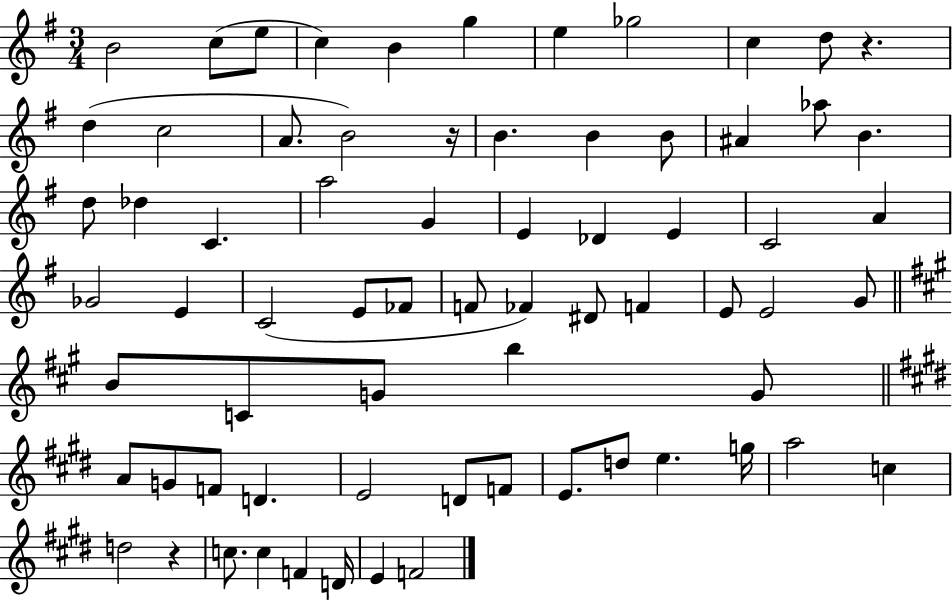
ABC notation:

X:1
T:
M:3/4
L:1/8
K:G
B4 (c e | c2) B2 g2 | e2 _g4 | c2 d z3 |
(d2 c4 | A3/2 B4) z/2 | B3 B2 B | ^A2 _a B3 |
d _d2 C3 | a4 G2 | E2 _D2 E2 | C4 A2 |
_G4 E2 | (C4 E _F | =F _F2) ^D =F2 | E E4 G ||
K:A
B =C =G b2 =G ||
K:E
A =G =F =D3 | E4 =D =F | E3/2 =d e3 =g/2 | a4 =c2 |
=d4 z2 | =c3/2 =c2 =F2 =D/2 | E2 =F4 |]